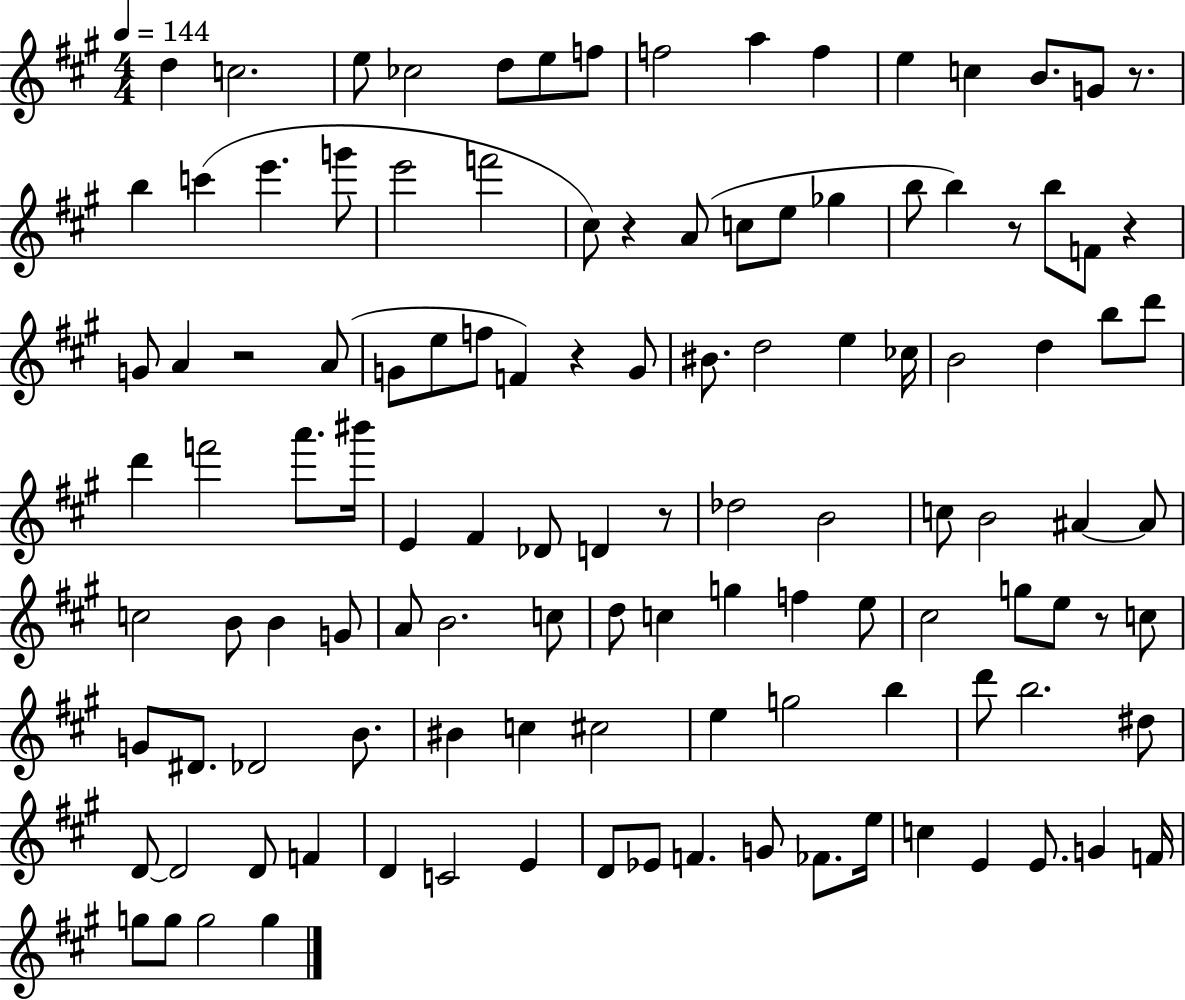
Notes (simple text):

D5/q C5/h. E5/e Cb5/h D5/e E5/e F5/e F5/h A5/q F5/q E5/q C5/q B4/e. G4/e R/e. B5/q C6/q E6/q. G6/e E6/h F6/h C#5/e R/q A4/e C5/e E5/e Gb5/q B5/e B5/q R/e B5/e F4/e R/q G4/e A4/q R/h A4/e G4/e E5/e F5/e F4/q R/q G4/e B#4/e. D5/h E5/q Cb5/s B4/h D5/q B5/e D6/e D6/q F6/h A6/e. B#6/s E4/q F#4/q Db4/e D4/q R/e Db5/h B4/h C5/e B4/h A#4/q A#4/e C5/h B4/e B4/q G4/e A4/e B4/h. C5/e D5/e C5/q G5/q F5/q E5/e C#5/h G5/e E5/e R/e C5/e G4/e D#4/e. Db4/h B4/e. B#4/q C5/q C#5/h E5/q G5/h B5/q D6/e B5/h. D#5/e D4/e D4/h D4/e F4/q D4/q C4/h E4/q D4/e Eb4/e F4/q. G4/e Fb4/e. E5/s C5/q E4/q E4/e. G4/q F4/s G5/e G5/e G5/h G5/q